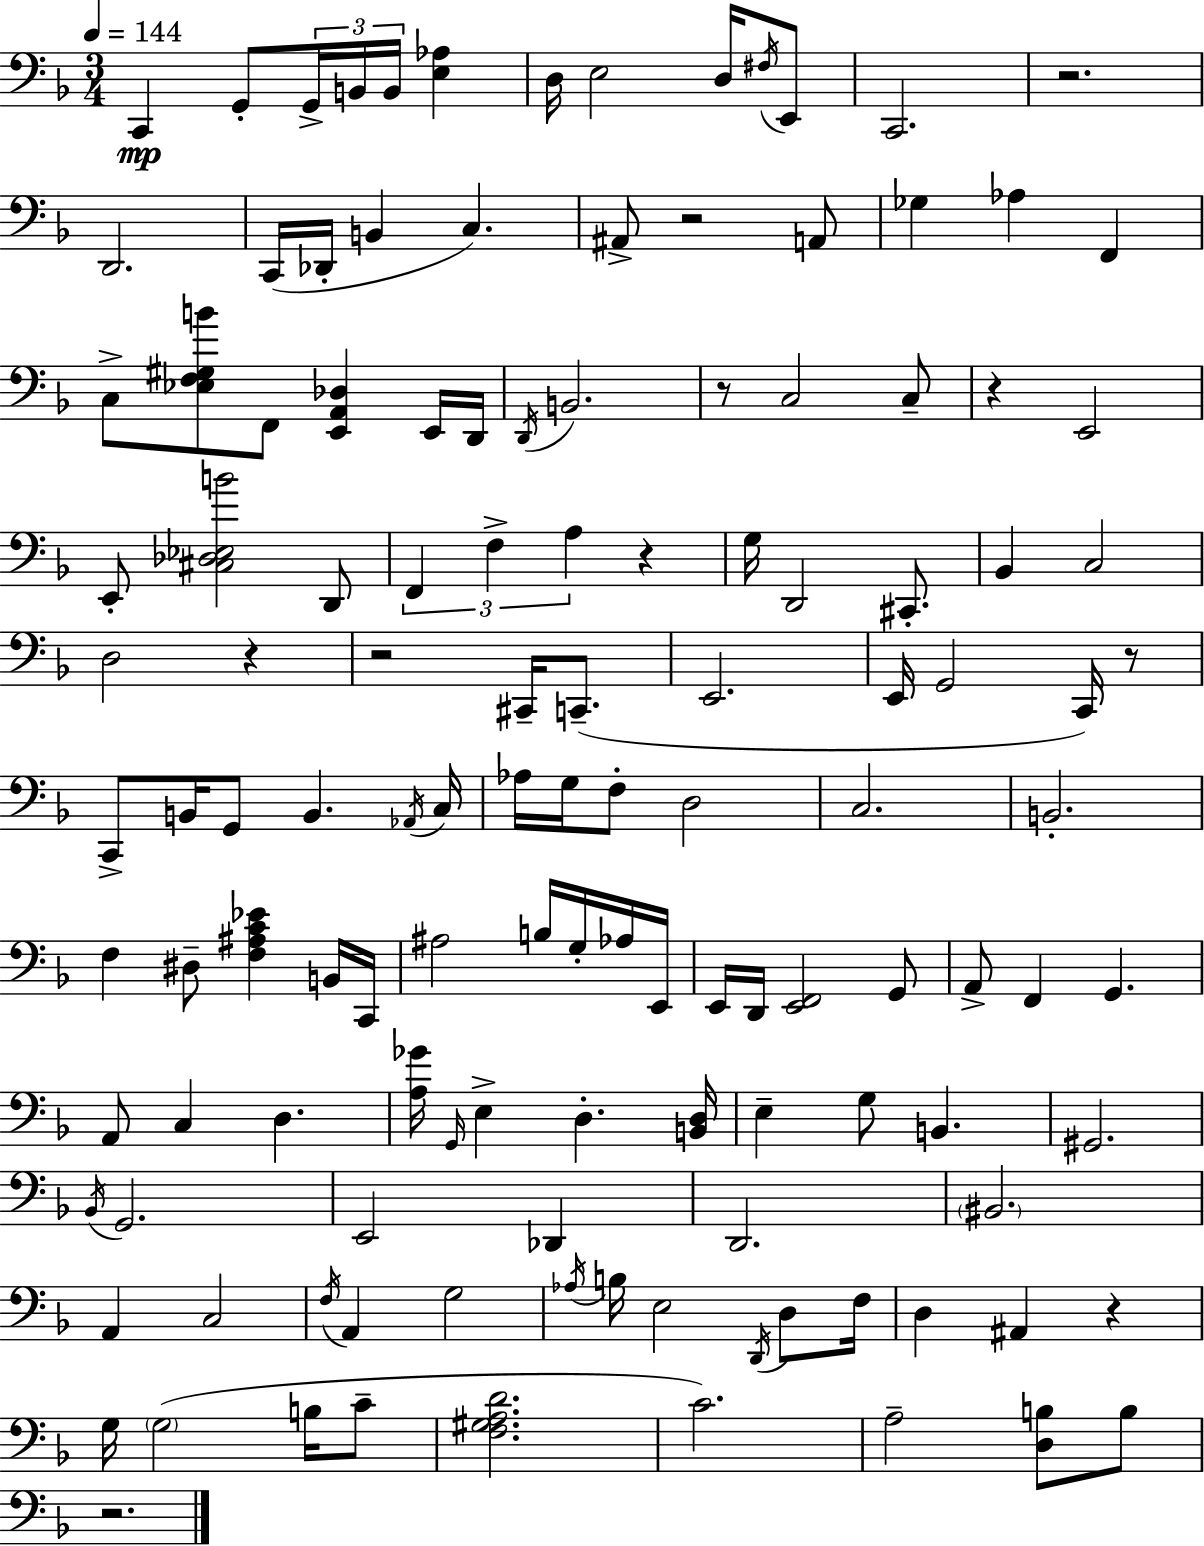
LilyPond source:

{
  \clef bass
  \numericTimeSignature
  \time 3/4
  \key d \minor
  \tempo 4 = 144
  c,4\mp g,8-. \tuplet 3/2 { g,16-> b,16 b,16 } <e aes>4 | d16 e2 d16 \acciaccatura { fis16 } e,8 | c,2. | r2. | \break d,2. | c,16( des,16-. b,4 c4.) | ais,8-> r2 a,8 | ges4 aes4 f,4 | \break c8-> <ees f gis b'>8 f,8 <e, a, des>4 e,16 d,16 | \acciaccatura { d,16 } b,2. | r8 c2 c8-- | r4 e,2 | \break e,8-. <cis des ees b'>2 d,8 | \tuplet 3/2 { f,4 f4-> a4 } r4 | g16 d,2 cis,8.-. | bes,4 c2 | \break d2 r4 | r2 cis,16-- c,8.--( | e,2. | e,16 g,2 c,16) r8 | \break c,8-> b,16 g,8 b,4. \acciaccatura { aes,16 } c16 | aes16 g16 f8-. d2 | c2. | b,2.-. | \break f4 dis8-- <f ais c' ees'>4 b,16 c,16 | ais2 b16 g16-. aes16 e,16 | e,16 d,16 <e, f,>2 g,8 | a,8-> f,4 g,4. | \break a,8 c4 d4. | <a ges'>16 \grace { g,16 } e4-> d4.-. <b, d>16 | e4-- g8 b,4. | gis,2. | \break \acciaccatura { bes,16 } g,2. | e,2 des,4 | d,2. | \parenthesize bis,2. | \break a,4 c2 | \acciaccatura { f16 } a,4 g2 | \acciaccatura { aes16 } b16 e2 \acciaccatura { d,16 } d8 f16 | d4 ais,4 r4 | \break g16 \parenthesize g2( b16 c'8-- | <f gis a d'>2. | c'2.) | a2-- <d b>8 b8 | \break r2. | \bar "|."
}